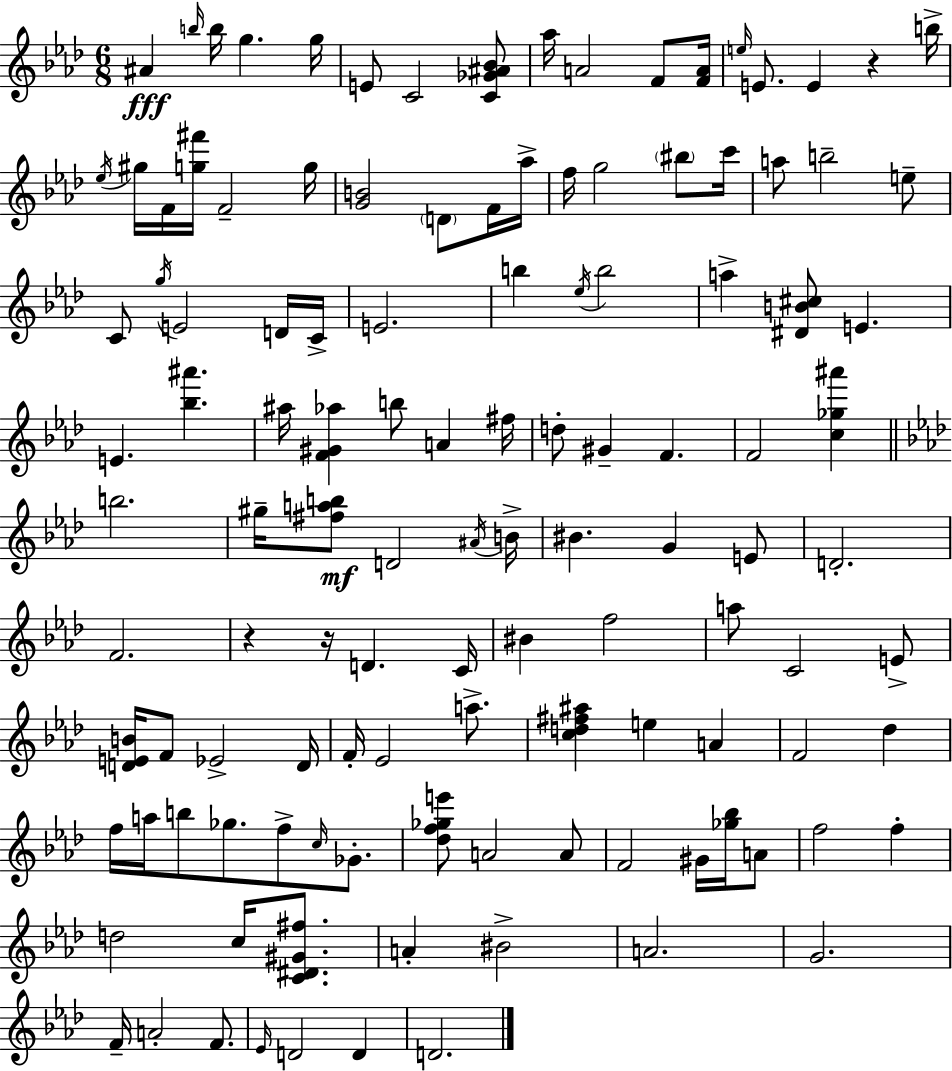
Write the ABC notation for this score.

X:1
T:
M:6/8
L:1/8
K:Ab
!fff!^A2 {=b/2} =b/2 g3 g/2 | =E C4 [C_G^AB] | a/2 =A4 F [F=A]/2 | {=e/2} =E3/2 =E2 z2 !accent!=b/2 |
{/e/2} ^g/2 F/2 [=g^f']/2 !tenuto!=F4 =g/2 | [G=B]4 =D F/2 !accent!a/2 | f/2 g4 ^b c'/2 | =a !tenuto!=b4 !tenuto!=e |
C {/g/2} =E4 =D/2 !accent!C/2 | =E6 | =b2 {/e/2} =b4 | !accent!=a2 [^D=B^c] =E3 |
=E3 [b^a']3 | ^a/2 [F^G_a]2 =b =A2 ^f/2 | .=d !tenuto!^G2 F3 | F4 [c_g^a']2 ||
K:Fm
=b6 | !tenuto!^g/2 !mf![^f=a=b] =D4 {/^A/2} !accent!=B/2 | ^B3 G2 =E | .=D6 |
F6 | z2 z/2 =D3 C/2 | ^B2 f4 | =a C4 !accent!=E |
[=D=E=B]/2 F !accent!_E4 =D/2 | .F/2 E4 !accent!=a3/2 | [c=d^f^a]2 =e2 =A2 | F4 d2 |
f/2 =a/2 =b _g3/2 !accent!f {c/2} ._G3/2 | [df_g=e'] =A4 =A | F4 ^G/2 [_gb]/2 =A | f4 .f2 |
=d4 c/2 [C^D^G^f]3/2 | .=A2 !accent!^B4 | =A6 | G6 |
!tenuto!F/2 .=A4 F3/2 | {E/2} =D4 =D2 | =D6 |]